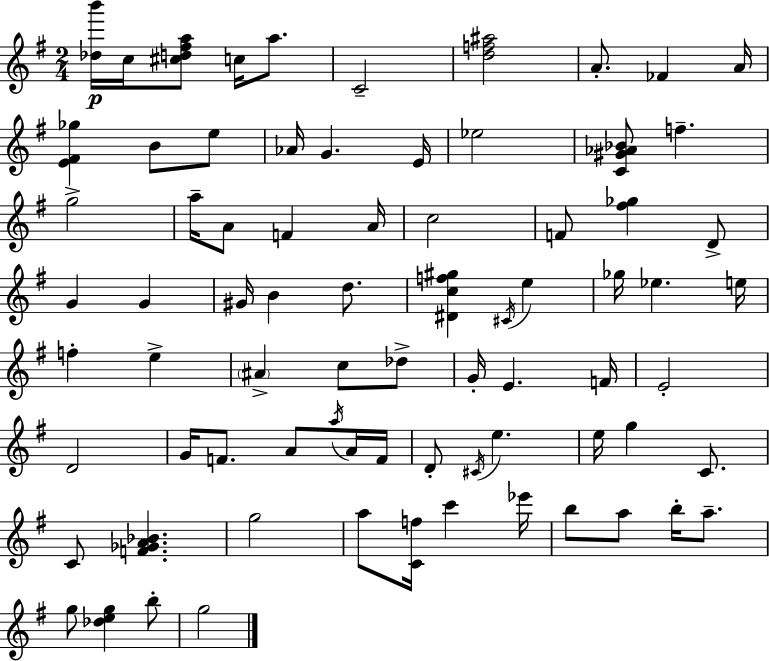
{
  \clef treble
  \numericTimeSignature
  \time 2/4
  \key e \minor
  <des'' b'''>16\p c''16 <cis'' d'' fis'' a''>8 c''16 a''8. | c'2-- | <d'' f'' ais''>2 | a'8.-. fes'4 a'16 | \break <e' fis' ges''>4 b'8 e''8 | aes'16 g'4. e'16 | ees''2 | <c' gis' aes' bes'>8 f''4.-- | \break g''2-> | a''16-- a'8 f'4 a'16 | c''2 | f'8 <fis'' ges''>4 d'8-> | \break g'4 g'4 | gis'16 b'4 d''8. | <dis' c'' f'' gis''>4 \acciaccatura { cis'16 } e''4 | ges''16 ees''4. e''16 | \break f''4-. e''4-> | \parenthesize ais'4-> c''8 des''8-> | g'16-. e'4. f'16 | e'2-. | \break d'2 | g'16 f'8. a'8 \acciaccatura { a''16 } a'16 f'16 | d'8-. \acciaccatura { cis'16 } e''4. | e''16 g''4 c'8. | \break c'8 <f' ges' a' bes'>4. | g''2 | a''8 <c' f''>16 c'''4 ees'''16 | b''8 a''8 b''16-. a''8.-- | \break g''8 <des'' e'' g''>4 b''8-. | g''2 | \bar "|."
}